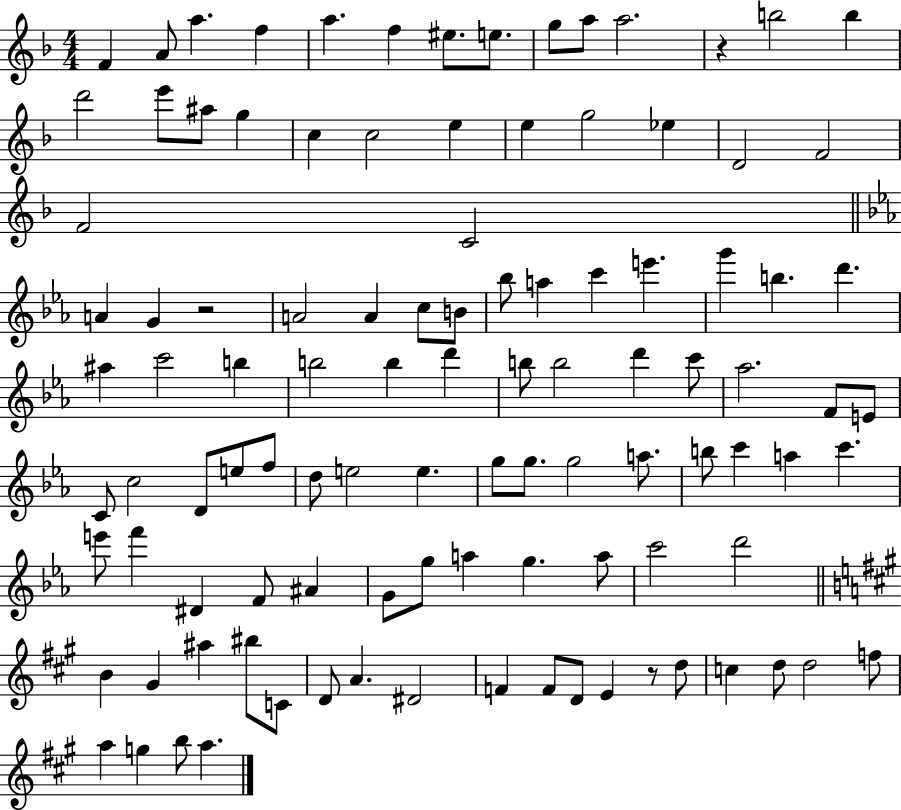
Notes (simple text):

F4/q A4/e A5/q. F5/q A5/q. F5/q E#5/e. E5/e. G5/e A5/e A5/h. R/q B5/h B5/q D6/h E6/e A#5/e G5/q C5/q C5/h E5/q E5/q G5/h Eb5/q D4/h F4/h F4/h C4/h A4/q G4/q R/h A4/h A4/q C5/e B4/e Bb5/e A5/q C6/q E6/q. G6/q B5/q. D6/q. A#5/q C6/h B5/q B5/h B5/q D6/q B5/e B5/h D6/q C6/e Ab5/h. F4/e E4/e C4/e C5/h D4/e E5/e F5/e D5/e E5/h E5/q. G5/e G5/e. G5/h A5/e. B5/e C6/q A5/q C6/q. E6/e F6/q D#4/q F4/e A#4/q G4/e G5/e A5/q G5/q. A5/e C6/h D6/h B4/q G#4/q A#5/q B#5/e C4/e D4/e A4/q. D#4/h F4/q F4/e D4/e E4/q R/e D5/e C5/q D5/e D5/h F5/e A5/q G5/q B5/e A5/q.